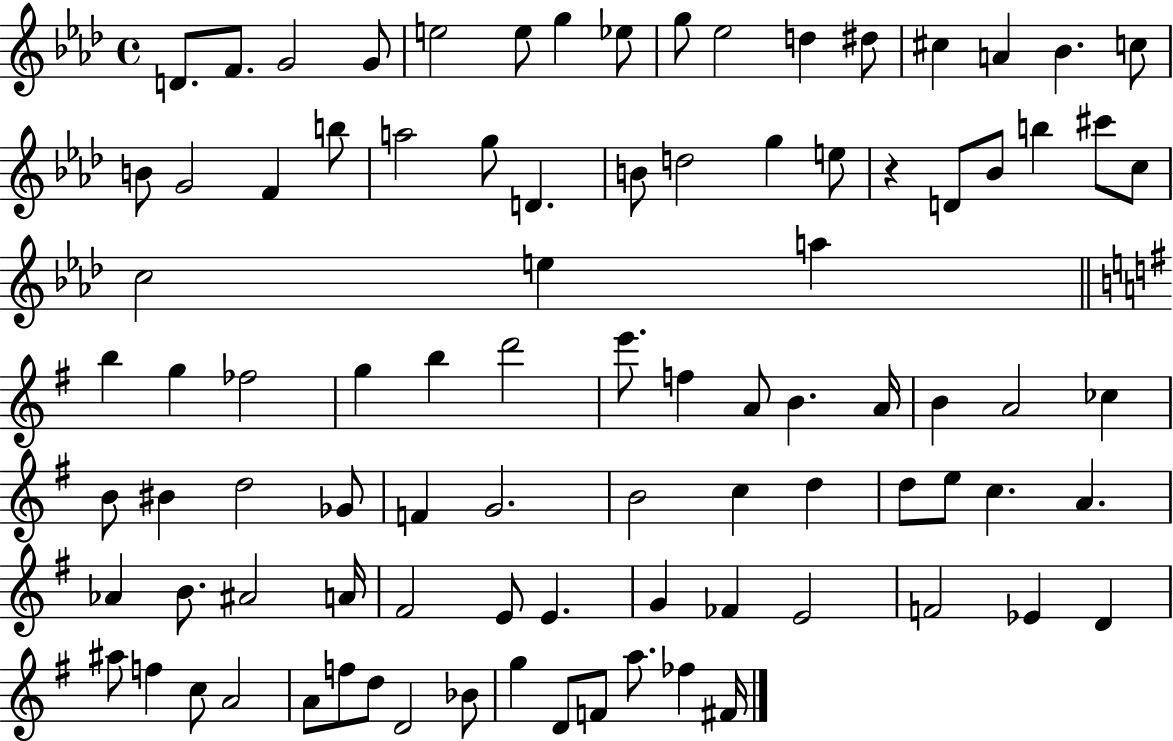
{
  \clef treble
  \time 4/4
  \defaultTimeSignature
  \key aes \major
  d'8. f'8. g'2 g'8 | e''2 e''8 g''4 ees''8 | g''8 ees''2 d''4 dis''8 | cis''4 a'4 bes'4. c''8 | \break b'8 g'2 f'4 b''8 | a''2 g''8 d'4. | b'8 d''2 g''4 e''8 | r4 d'8 bes'8 b''4 cis'''8 c''8 | \break c''2 e''4 a''4 | \bar "||" \break \key g \major b''4 g''4 fes''2 | g''4 b''4 d'''2 | e'''8. f''4 a'8 b'4. a'16 | b'4 a'2 ces''4 | \break b'8 bis'4 d''2 ges'8 | f'4 g'2. | b'2 c''4 d''4 | d''8 e''8 c''4. a'4. | \break aes'4 b'8. ais'2 a'16 | fis'2 e'8 e'4. | g'4 fes'4 e'2 | f'2 ees'4 d'4 | \break ais''8 f''4 c''8 a'2 | a'8 f''8 d''8 d'2 bes'8 | g''4 d'8 f'8 a''8. fes''4 fis'16 | \bar "|."
}